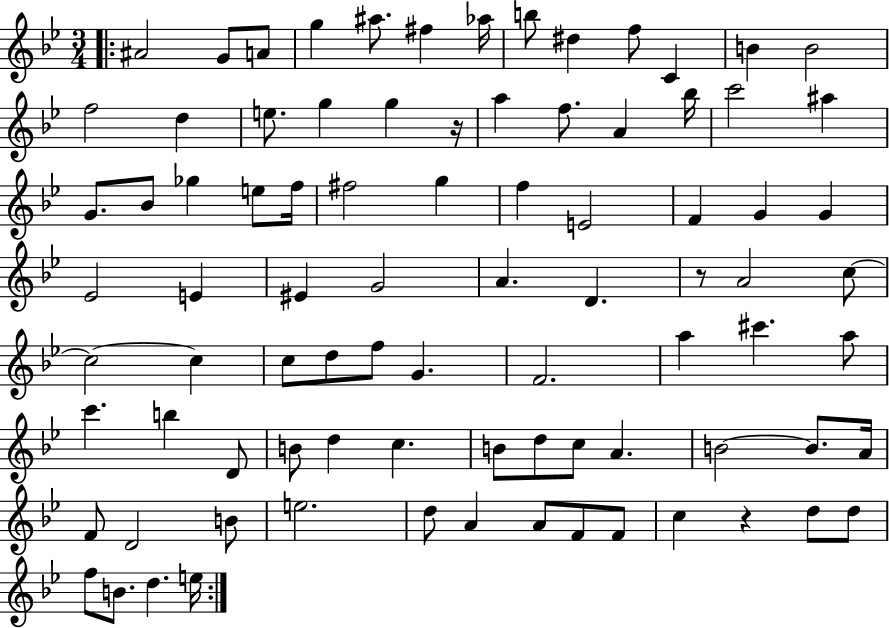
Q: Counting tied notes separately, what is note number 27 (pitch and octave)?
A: Gb5